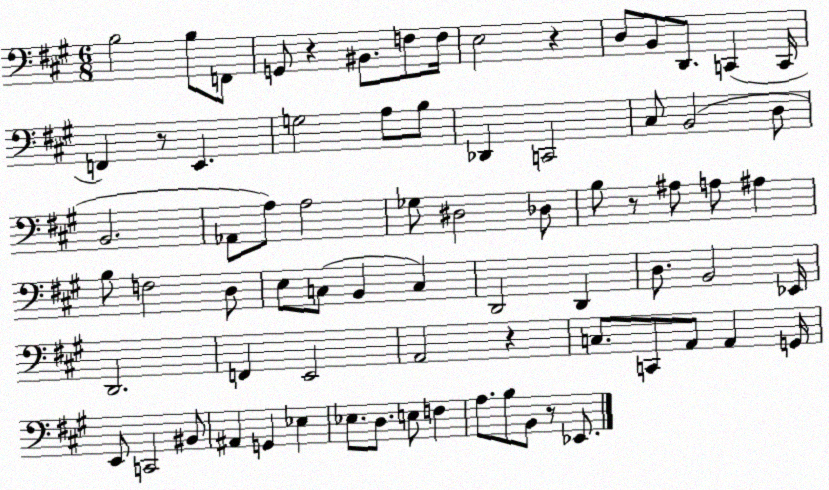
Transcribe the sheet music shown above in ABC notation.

X:1
T:
M:6/8
L:1/8
K:A clef=bass
B,4 B, =F,, | =G,, z2 ^B,,3/2 =F, =F,/2 | E,4 z2 | D, B,, D,,3/2 (=C,,2 =C,,/2 |
=F,,2) z E,,3 | =G,4 A, B, | _D,,2 =C,,4 | C, (B,,4 D, |
B,,6 | _A,, =A,) =A,4 | _G, ^D,4 _D, | B, z ^A, =A, ^A,2 |
B, =F,4 D, | E, (=C, B,,2 =C,2) | D,,4 D,,2 | D,3/2 B,,4 _E,,/2 |
D,,6 | =F,,2 E,,4 | A,,4 z2 | =C,3/2 =C,, A,, A,,2 =G,,/2 |
E,, =C,,4 ^B,, | ^A,,2 =G,,2 _E,2 | _E,3/2 D,3/2 =E, =F,2 | A,3/2 B, B,, z _E,,3/2 |]